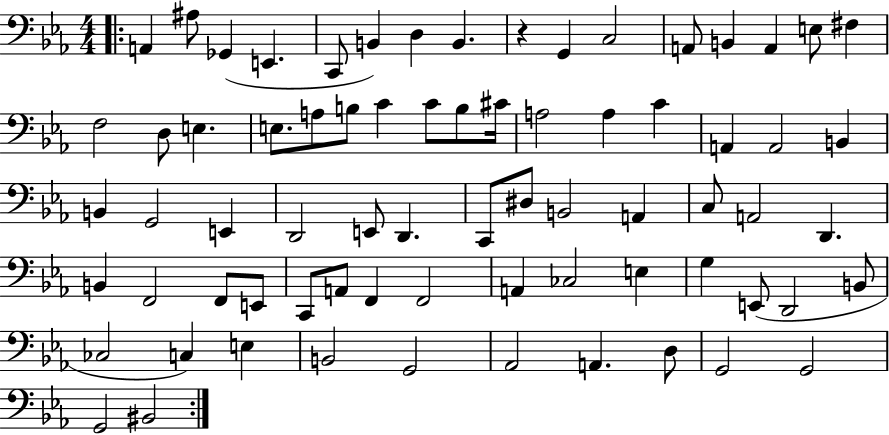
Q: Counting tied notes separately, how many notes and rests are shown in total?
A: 72